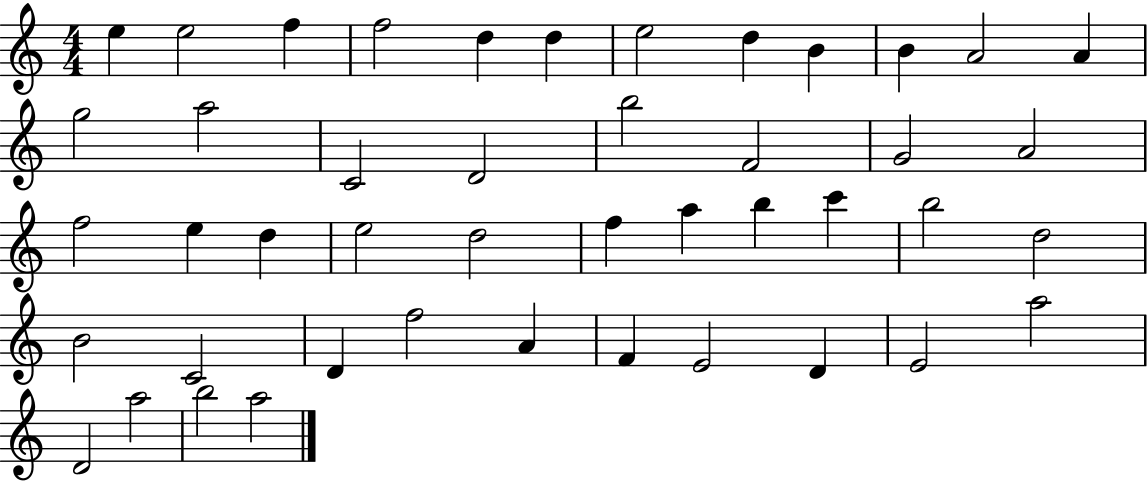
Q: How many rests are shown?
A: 0